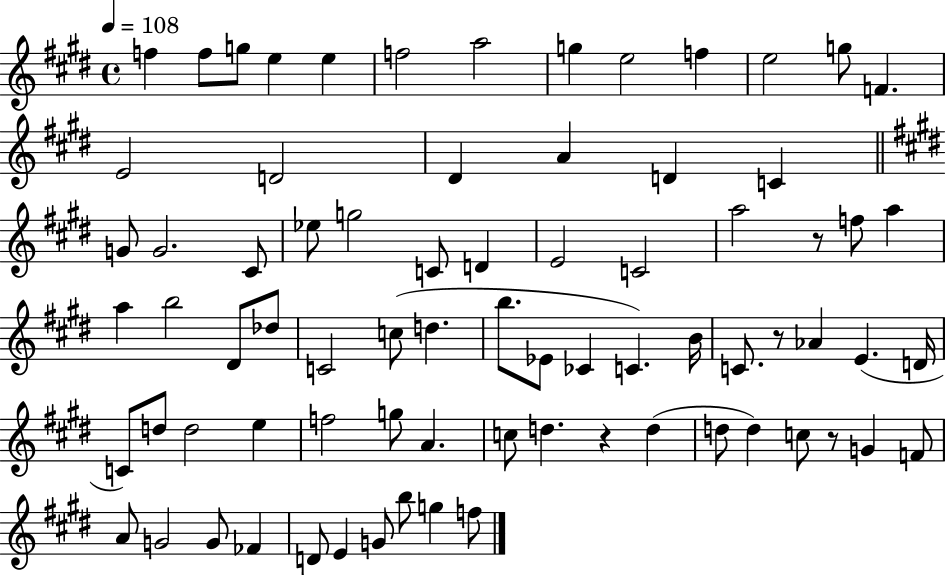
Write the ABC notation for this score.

X:1
T:
M:C
L:1/8
Q:1/4=108
K:E
=f2 =f =g e2 e2 | =f4 a4 | =g2 e4 =f2 | e4 =g =F3 |
E4 =D4 | D2 A2 =D2 =C2 ||
K:E
=G =G6 C | _e =g4 =C =D2 | E4 =C4 | a4 z =f a2 |
a2 b4 D _d | =C4 (=c =d3 | b3/2 _E _C2 =C3) B/2 | =C3/2 z _A2 (E3 =D/2 |
=C) =d =d4 e2 | =f4 =g A3 | =c =d3 z2 (=d2 | =d =d2) =c z =G2 =F |
A =G4 =G _F2 | =D E2 =G b =g2 =f |]